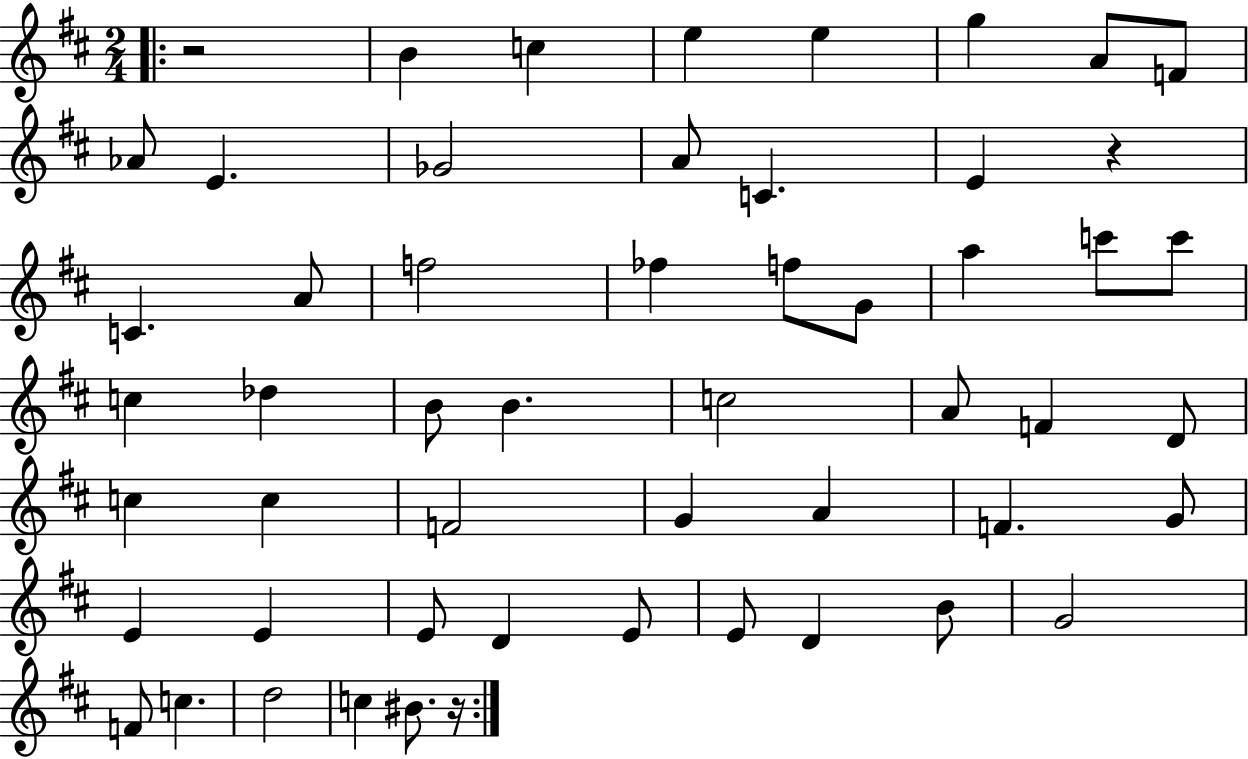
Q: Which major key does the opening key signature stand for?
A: D major